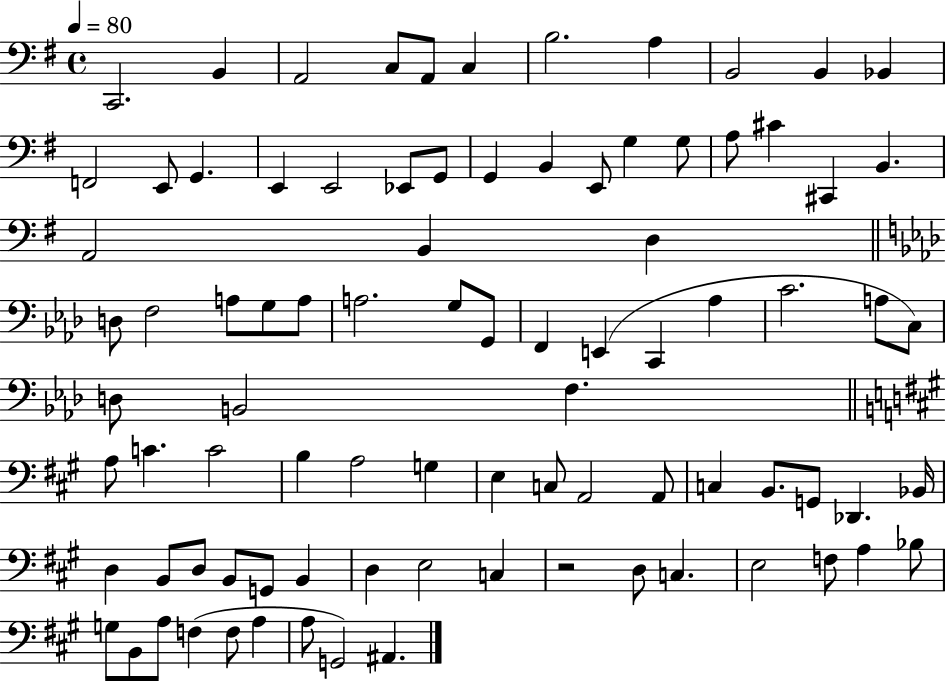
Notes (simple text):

C2/h. B2/q A2/h C3/e A2/e C3/q B3/h. A3/q B2/h B2/q Bb2/q F2/h E2/e G2/q. E2/q E2/h Eb2/e G2/e G2/q B2/q E2/e G3/q G3/e A3/e C#4/q C#2/q B2/q. A2/h B2/q D3/q D3/e F3/h A3/e G3/e A3/e A3/h. G3/e G2/e F2/q E2/q C2/q Ab3/q C4/h. A3/e C3/e D3/e B2/h F3/q. A3/e C4/q. C4/h B3/q A3/h G3/q E3/q C3/e A2/h A2/e C3/q B2/e. G2/e Db2/q. Bb2/s D3/q B2/e D3/e B2/e G2/e B2/q D3/q E3/h C3/q R/h D3/e C3/q. E3/h F3/e A3/q Bb3/e G3/e B2/e A3/e F3/q F3/e A3/q A3/e G2/h A#2/q.